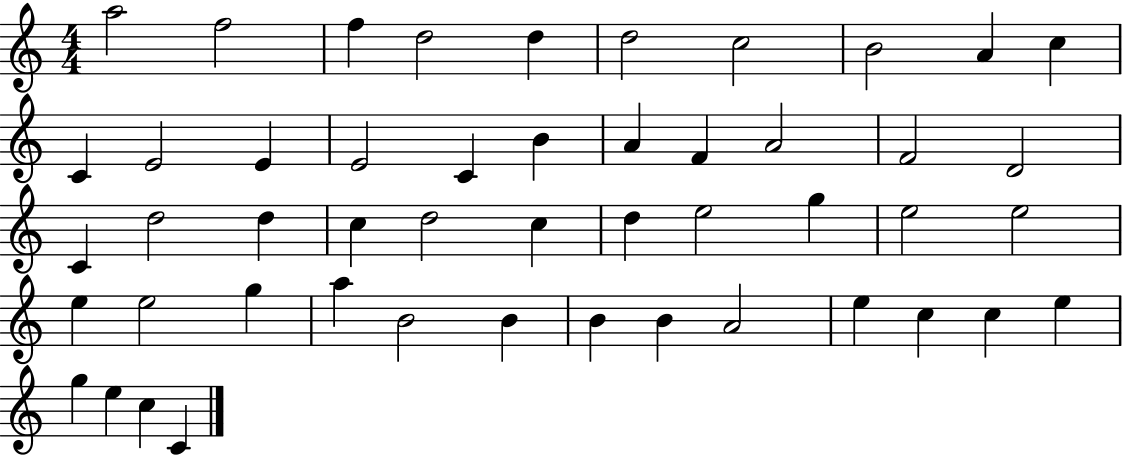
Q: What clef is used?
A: treble